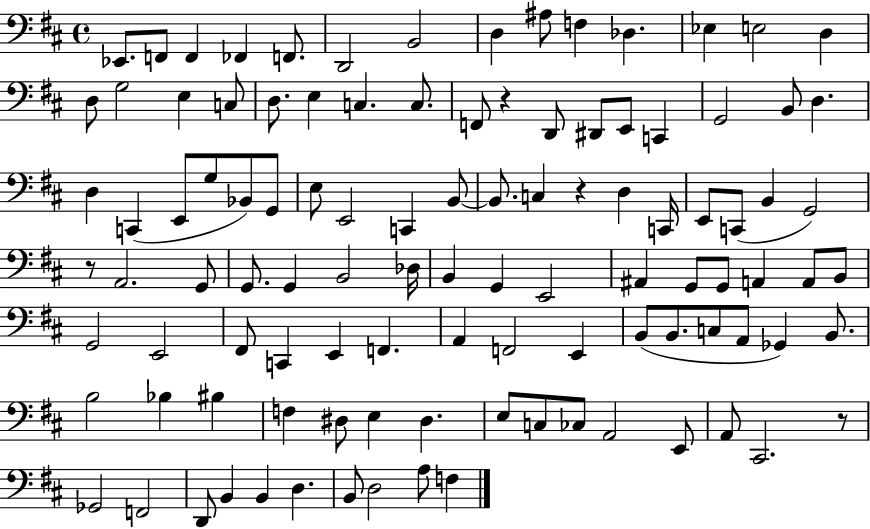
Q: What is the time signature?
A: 4/4